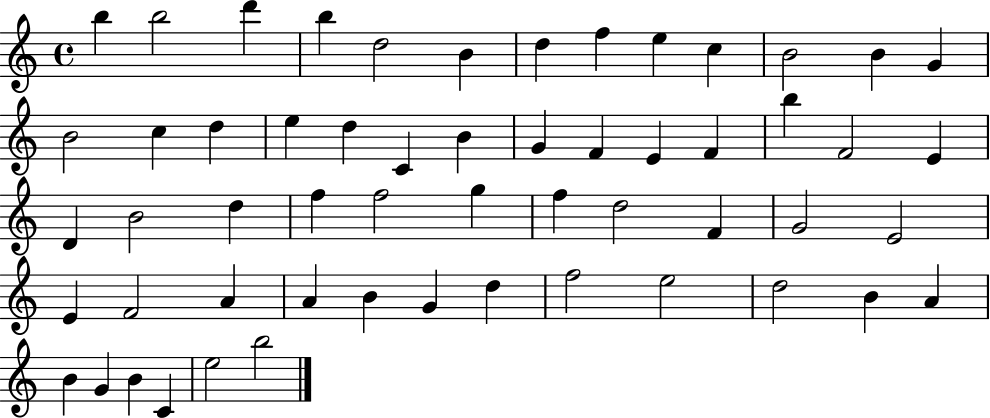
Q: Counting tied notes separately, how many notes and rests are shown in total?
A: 56